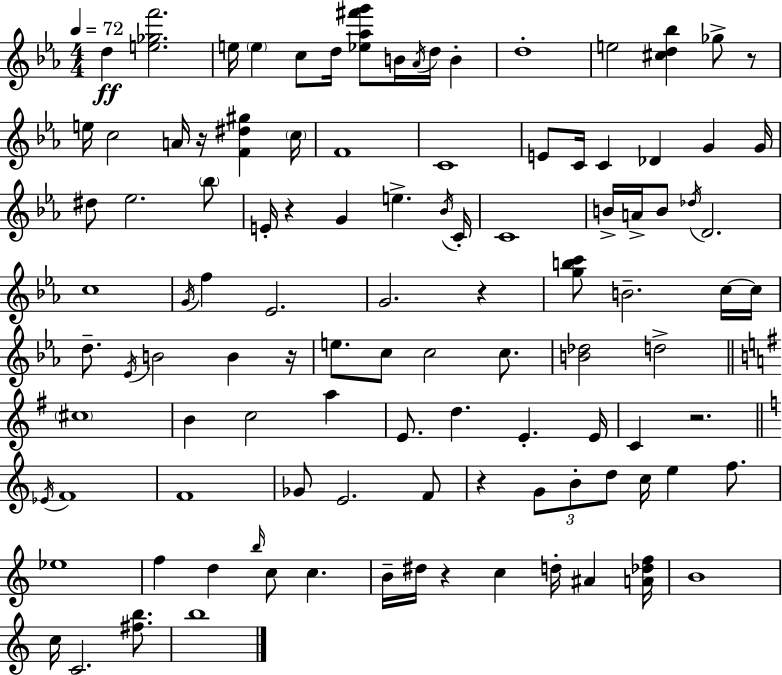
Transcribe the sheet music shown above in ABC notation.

X:1
T:
M:4/4
L:1/8
Q:1/4=72
K:Cm
!ff!d2 [=e_gf']6 | =e/2 =e2 c d/2 [_ea^f'g'] =B/2 {/A/2} d/2 .=B2 | .d8 | =e4 [^cdb]2 !accent!_g z |
=e/2 c4 =A/2 z/2 [F^d^g]2 c/2 | F8 | C8 | =E C/2 C2 _D2 G2 G/2 |
^d e6 b | .=E/2 z2 G2 !accent!=e3 {/B/2} .C/2 | C8 | !accent!=B/2 !accent!=A/2 =B {/_d/2} =D6 |
c8 | {/G/2} f2 E6 | G6 z2 | [g=bc'] !tenuto!=B6 c/2- c/2 |
!tenuto!d3/2 {/E/2} =B4 =B2 z/2 | =e3/2 c c4 c3/2 | [=B_d]4 !accent!=d4 ||
K:G
^c8 | B2 c4 a2 | E3/2 d3 .E3 E/2 | C2 z6 ||
K:Am
{/_E/2} F8 | F8 | _G E6 F | z2 (3G .B d c/2 e2 f3/2 |
_e8 | f2 d2 {b/2} c c3 | !tenuto!B/2 ^d/2 z2 c2 .=d/2 ^A2 [=A_df]/2 | B8 |
c/2 C6 [^fb]3/2 | b8 |]